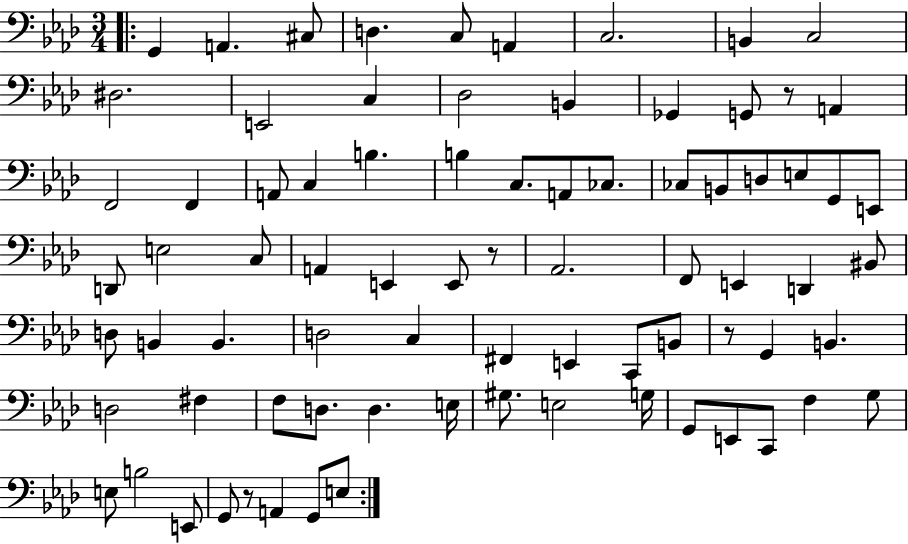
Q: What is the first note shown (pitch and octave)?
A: G2